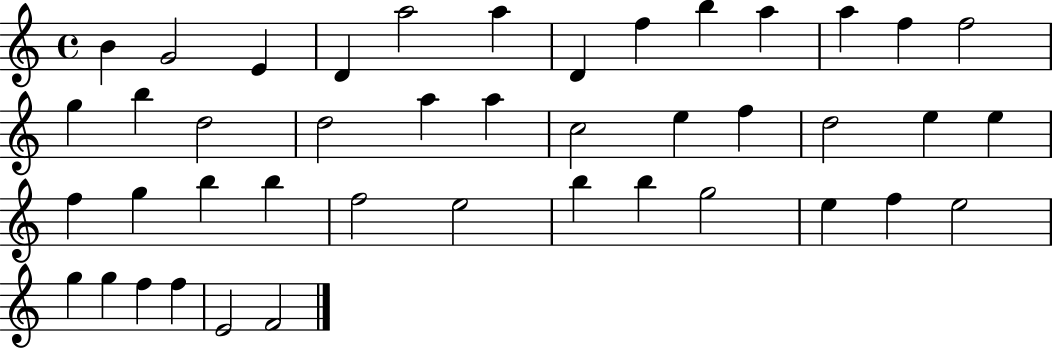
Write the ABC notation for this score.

X:1
T:
M:C
L:1/8
K:C
B2 G4 E2 | D2 a4 a2 | D2 f2 b2 a2 | a2 f2 f4 |
g2 b2 d4 | d4 a2 a2 | c4 e2 f2 | d4 e2 e2 |
f2 g2 b2 b2 | f4 e4 | b2 b2 g4 | e2 f2 e4 |
g2 g2 f2 f2 | E4 F4 |]